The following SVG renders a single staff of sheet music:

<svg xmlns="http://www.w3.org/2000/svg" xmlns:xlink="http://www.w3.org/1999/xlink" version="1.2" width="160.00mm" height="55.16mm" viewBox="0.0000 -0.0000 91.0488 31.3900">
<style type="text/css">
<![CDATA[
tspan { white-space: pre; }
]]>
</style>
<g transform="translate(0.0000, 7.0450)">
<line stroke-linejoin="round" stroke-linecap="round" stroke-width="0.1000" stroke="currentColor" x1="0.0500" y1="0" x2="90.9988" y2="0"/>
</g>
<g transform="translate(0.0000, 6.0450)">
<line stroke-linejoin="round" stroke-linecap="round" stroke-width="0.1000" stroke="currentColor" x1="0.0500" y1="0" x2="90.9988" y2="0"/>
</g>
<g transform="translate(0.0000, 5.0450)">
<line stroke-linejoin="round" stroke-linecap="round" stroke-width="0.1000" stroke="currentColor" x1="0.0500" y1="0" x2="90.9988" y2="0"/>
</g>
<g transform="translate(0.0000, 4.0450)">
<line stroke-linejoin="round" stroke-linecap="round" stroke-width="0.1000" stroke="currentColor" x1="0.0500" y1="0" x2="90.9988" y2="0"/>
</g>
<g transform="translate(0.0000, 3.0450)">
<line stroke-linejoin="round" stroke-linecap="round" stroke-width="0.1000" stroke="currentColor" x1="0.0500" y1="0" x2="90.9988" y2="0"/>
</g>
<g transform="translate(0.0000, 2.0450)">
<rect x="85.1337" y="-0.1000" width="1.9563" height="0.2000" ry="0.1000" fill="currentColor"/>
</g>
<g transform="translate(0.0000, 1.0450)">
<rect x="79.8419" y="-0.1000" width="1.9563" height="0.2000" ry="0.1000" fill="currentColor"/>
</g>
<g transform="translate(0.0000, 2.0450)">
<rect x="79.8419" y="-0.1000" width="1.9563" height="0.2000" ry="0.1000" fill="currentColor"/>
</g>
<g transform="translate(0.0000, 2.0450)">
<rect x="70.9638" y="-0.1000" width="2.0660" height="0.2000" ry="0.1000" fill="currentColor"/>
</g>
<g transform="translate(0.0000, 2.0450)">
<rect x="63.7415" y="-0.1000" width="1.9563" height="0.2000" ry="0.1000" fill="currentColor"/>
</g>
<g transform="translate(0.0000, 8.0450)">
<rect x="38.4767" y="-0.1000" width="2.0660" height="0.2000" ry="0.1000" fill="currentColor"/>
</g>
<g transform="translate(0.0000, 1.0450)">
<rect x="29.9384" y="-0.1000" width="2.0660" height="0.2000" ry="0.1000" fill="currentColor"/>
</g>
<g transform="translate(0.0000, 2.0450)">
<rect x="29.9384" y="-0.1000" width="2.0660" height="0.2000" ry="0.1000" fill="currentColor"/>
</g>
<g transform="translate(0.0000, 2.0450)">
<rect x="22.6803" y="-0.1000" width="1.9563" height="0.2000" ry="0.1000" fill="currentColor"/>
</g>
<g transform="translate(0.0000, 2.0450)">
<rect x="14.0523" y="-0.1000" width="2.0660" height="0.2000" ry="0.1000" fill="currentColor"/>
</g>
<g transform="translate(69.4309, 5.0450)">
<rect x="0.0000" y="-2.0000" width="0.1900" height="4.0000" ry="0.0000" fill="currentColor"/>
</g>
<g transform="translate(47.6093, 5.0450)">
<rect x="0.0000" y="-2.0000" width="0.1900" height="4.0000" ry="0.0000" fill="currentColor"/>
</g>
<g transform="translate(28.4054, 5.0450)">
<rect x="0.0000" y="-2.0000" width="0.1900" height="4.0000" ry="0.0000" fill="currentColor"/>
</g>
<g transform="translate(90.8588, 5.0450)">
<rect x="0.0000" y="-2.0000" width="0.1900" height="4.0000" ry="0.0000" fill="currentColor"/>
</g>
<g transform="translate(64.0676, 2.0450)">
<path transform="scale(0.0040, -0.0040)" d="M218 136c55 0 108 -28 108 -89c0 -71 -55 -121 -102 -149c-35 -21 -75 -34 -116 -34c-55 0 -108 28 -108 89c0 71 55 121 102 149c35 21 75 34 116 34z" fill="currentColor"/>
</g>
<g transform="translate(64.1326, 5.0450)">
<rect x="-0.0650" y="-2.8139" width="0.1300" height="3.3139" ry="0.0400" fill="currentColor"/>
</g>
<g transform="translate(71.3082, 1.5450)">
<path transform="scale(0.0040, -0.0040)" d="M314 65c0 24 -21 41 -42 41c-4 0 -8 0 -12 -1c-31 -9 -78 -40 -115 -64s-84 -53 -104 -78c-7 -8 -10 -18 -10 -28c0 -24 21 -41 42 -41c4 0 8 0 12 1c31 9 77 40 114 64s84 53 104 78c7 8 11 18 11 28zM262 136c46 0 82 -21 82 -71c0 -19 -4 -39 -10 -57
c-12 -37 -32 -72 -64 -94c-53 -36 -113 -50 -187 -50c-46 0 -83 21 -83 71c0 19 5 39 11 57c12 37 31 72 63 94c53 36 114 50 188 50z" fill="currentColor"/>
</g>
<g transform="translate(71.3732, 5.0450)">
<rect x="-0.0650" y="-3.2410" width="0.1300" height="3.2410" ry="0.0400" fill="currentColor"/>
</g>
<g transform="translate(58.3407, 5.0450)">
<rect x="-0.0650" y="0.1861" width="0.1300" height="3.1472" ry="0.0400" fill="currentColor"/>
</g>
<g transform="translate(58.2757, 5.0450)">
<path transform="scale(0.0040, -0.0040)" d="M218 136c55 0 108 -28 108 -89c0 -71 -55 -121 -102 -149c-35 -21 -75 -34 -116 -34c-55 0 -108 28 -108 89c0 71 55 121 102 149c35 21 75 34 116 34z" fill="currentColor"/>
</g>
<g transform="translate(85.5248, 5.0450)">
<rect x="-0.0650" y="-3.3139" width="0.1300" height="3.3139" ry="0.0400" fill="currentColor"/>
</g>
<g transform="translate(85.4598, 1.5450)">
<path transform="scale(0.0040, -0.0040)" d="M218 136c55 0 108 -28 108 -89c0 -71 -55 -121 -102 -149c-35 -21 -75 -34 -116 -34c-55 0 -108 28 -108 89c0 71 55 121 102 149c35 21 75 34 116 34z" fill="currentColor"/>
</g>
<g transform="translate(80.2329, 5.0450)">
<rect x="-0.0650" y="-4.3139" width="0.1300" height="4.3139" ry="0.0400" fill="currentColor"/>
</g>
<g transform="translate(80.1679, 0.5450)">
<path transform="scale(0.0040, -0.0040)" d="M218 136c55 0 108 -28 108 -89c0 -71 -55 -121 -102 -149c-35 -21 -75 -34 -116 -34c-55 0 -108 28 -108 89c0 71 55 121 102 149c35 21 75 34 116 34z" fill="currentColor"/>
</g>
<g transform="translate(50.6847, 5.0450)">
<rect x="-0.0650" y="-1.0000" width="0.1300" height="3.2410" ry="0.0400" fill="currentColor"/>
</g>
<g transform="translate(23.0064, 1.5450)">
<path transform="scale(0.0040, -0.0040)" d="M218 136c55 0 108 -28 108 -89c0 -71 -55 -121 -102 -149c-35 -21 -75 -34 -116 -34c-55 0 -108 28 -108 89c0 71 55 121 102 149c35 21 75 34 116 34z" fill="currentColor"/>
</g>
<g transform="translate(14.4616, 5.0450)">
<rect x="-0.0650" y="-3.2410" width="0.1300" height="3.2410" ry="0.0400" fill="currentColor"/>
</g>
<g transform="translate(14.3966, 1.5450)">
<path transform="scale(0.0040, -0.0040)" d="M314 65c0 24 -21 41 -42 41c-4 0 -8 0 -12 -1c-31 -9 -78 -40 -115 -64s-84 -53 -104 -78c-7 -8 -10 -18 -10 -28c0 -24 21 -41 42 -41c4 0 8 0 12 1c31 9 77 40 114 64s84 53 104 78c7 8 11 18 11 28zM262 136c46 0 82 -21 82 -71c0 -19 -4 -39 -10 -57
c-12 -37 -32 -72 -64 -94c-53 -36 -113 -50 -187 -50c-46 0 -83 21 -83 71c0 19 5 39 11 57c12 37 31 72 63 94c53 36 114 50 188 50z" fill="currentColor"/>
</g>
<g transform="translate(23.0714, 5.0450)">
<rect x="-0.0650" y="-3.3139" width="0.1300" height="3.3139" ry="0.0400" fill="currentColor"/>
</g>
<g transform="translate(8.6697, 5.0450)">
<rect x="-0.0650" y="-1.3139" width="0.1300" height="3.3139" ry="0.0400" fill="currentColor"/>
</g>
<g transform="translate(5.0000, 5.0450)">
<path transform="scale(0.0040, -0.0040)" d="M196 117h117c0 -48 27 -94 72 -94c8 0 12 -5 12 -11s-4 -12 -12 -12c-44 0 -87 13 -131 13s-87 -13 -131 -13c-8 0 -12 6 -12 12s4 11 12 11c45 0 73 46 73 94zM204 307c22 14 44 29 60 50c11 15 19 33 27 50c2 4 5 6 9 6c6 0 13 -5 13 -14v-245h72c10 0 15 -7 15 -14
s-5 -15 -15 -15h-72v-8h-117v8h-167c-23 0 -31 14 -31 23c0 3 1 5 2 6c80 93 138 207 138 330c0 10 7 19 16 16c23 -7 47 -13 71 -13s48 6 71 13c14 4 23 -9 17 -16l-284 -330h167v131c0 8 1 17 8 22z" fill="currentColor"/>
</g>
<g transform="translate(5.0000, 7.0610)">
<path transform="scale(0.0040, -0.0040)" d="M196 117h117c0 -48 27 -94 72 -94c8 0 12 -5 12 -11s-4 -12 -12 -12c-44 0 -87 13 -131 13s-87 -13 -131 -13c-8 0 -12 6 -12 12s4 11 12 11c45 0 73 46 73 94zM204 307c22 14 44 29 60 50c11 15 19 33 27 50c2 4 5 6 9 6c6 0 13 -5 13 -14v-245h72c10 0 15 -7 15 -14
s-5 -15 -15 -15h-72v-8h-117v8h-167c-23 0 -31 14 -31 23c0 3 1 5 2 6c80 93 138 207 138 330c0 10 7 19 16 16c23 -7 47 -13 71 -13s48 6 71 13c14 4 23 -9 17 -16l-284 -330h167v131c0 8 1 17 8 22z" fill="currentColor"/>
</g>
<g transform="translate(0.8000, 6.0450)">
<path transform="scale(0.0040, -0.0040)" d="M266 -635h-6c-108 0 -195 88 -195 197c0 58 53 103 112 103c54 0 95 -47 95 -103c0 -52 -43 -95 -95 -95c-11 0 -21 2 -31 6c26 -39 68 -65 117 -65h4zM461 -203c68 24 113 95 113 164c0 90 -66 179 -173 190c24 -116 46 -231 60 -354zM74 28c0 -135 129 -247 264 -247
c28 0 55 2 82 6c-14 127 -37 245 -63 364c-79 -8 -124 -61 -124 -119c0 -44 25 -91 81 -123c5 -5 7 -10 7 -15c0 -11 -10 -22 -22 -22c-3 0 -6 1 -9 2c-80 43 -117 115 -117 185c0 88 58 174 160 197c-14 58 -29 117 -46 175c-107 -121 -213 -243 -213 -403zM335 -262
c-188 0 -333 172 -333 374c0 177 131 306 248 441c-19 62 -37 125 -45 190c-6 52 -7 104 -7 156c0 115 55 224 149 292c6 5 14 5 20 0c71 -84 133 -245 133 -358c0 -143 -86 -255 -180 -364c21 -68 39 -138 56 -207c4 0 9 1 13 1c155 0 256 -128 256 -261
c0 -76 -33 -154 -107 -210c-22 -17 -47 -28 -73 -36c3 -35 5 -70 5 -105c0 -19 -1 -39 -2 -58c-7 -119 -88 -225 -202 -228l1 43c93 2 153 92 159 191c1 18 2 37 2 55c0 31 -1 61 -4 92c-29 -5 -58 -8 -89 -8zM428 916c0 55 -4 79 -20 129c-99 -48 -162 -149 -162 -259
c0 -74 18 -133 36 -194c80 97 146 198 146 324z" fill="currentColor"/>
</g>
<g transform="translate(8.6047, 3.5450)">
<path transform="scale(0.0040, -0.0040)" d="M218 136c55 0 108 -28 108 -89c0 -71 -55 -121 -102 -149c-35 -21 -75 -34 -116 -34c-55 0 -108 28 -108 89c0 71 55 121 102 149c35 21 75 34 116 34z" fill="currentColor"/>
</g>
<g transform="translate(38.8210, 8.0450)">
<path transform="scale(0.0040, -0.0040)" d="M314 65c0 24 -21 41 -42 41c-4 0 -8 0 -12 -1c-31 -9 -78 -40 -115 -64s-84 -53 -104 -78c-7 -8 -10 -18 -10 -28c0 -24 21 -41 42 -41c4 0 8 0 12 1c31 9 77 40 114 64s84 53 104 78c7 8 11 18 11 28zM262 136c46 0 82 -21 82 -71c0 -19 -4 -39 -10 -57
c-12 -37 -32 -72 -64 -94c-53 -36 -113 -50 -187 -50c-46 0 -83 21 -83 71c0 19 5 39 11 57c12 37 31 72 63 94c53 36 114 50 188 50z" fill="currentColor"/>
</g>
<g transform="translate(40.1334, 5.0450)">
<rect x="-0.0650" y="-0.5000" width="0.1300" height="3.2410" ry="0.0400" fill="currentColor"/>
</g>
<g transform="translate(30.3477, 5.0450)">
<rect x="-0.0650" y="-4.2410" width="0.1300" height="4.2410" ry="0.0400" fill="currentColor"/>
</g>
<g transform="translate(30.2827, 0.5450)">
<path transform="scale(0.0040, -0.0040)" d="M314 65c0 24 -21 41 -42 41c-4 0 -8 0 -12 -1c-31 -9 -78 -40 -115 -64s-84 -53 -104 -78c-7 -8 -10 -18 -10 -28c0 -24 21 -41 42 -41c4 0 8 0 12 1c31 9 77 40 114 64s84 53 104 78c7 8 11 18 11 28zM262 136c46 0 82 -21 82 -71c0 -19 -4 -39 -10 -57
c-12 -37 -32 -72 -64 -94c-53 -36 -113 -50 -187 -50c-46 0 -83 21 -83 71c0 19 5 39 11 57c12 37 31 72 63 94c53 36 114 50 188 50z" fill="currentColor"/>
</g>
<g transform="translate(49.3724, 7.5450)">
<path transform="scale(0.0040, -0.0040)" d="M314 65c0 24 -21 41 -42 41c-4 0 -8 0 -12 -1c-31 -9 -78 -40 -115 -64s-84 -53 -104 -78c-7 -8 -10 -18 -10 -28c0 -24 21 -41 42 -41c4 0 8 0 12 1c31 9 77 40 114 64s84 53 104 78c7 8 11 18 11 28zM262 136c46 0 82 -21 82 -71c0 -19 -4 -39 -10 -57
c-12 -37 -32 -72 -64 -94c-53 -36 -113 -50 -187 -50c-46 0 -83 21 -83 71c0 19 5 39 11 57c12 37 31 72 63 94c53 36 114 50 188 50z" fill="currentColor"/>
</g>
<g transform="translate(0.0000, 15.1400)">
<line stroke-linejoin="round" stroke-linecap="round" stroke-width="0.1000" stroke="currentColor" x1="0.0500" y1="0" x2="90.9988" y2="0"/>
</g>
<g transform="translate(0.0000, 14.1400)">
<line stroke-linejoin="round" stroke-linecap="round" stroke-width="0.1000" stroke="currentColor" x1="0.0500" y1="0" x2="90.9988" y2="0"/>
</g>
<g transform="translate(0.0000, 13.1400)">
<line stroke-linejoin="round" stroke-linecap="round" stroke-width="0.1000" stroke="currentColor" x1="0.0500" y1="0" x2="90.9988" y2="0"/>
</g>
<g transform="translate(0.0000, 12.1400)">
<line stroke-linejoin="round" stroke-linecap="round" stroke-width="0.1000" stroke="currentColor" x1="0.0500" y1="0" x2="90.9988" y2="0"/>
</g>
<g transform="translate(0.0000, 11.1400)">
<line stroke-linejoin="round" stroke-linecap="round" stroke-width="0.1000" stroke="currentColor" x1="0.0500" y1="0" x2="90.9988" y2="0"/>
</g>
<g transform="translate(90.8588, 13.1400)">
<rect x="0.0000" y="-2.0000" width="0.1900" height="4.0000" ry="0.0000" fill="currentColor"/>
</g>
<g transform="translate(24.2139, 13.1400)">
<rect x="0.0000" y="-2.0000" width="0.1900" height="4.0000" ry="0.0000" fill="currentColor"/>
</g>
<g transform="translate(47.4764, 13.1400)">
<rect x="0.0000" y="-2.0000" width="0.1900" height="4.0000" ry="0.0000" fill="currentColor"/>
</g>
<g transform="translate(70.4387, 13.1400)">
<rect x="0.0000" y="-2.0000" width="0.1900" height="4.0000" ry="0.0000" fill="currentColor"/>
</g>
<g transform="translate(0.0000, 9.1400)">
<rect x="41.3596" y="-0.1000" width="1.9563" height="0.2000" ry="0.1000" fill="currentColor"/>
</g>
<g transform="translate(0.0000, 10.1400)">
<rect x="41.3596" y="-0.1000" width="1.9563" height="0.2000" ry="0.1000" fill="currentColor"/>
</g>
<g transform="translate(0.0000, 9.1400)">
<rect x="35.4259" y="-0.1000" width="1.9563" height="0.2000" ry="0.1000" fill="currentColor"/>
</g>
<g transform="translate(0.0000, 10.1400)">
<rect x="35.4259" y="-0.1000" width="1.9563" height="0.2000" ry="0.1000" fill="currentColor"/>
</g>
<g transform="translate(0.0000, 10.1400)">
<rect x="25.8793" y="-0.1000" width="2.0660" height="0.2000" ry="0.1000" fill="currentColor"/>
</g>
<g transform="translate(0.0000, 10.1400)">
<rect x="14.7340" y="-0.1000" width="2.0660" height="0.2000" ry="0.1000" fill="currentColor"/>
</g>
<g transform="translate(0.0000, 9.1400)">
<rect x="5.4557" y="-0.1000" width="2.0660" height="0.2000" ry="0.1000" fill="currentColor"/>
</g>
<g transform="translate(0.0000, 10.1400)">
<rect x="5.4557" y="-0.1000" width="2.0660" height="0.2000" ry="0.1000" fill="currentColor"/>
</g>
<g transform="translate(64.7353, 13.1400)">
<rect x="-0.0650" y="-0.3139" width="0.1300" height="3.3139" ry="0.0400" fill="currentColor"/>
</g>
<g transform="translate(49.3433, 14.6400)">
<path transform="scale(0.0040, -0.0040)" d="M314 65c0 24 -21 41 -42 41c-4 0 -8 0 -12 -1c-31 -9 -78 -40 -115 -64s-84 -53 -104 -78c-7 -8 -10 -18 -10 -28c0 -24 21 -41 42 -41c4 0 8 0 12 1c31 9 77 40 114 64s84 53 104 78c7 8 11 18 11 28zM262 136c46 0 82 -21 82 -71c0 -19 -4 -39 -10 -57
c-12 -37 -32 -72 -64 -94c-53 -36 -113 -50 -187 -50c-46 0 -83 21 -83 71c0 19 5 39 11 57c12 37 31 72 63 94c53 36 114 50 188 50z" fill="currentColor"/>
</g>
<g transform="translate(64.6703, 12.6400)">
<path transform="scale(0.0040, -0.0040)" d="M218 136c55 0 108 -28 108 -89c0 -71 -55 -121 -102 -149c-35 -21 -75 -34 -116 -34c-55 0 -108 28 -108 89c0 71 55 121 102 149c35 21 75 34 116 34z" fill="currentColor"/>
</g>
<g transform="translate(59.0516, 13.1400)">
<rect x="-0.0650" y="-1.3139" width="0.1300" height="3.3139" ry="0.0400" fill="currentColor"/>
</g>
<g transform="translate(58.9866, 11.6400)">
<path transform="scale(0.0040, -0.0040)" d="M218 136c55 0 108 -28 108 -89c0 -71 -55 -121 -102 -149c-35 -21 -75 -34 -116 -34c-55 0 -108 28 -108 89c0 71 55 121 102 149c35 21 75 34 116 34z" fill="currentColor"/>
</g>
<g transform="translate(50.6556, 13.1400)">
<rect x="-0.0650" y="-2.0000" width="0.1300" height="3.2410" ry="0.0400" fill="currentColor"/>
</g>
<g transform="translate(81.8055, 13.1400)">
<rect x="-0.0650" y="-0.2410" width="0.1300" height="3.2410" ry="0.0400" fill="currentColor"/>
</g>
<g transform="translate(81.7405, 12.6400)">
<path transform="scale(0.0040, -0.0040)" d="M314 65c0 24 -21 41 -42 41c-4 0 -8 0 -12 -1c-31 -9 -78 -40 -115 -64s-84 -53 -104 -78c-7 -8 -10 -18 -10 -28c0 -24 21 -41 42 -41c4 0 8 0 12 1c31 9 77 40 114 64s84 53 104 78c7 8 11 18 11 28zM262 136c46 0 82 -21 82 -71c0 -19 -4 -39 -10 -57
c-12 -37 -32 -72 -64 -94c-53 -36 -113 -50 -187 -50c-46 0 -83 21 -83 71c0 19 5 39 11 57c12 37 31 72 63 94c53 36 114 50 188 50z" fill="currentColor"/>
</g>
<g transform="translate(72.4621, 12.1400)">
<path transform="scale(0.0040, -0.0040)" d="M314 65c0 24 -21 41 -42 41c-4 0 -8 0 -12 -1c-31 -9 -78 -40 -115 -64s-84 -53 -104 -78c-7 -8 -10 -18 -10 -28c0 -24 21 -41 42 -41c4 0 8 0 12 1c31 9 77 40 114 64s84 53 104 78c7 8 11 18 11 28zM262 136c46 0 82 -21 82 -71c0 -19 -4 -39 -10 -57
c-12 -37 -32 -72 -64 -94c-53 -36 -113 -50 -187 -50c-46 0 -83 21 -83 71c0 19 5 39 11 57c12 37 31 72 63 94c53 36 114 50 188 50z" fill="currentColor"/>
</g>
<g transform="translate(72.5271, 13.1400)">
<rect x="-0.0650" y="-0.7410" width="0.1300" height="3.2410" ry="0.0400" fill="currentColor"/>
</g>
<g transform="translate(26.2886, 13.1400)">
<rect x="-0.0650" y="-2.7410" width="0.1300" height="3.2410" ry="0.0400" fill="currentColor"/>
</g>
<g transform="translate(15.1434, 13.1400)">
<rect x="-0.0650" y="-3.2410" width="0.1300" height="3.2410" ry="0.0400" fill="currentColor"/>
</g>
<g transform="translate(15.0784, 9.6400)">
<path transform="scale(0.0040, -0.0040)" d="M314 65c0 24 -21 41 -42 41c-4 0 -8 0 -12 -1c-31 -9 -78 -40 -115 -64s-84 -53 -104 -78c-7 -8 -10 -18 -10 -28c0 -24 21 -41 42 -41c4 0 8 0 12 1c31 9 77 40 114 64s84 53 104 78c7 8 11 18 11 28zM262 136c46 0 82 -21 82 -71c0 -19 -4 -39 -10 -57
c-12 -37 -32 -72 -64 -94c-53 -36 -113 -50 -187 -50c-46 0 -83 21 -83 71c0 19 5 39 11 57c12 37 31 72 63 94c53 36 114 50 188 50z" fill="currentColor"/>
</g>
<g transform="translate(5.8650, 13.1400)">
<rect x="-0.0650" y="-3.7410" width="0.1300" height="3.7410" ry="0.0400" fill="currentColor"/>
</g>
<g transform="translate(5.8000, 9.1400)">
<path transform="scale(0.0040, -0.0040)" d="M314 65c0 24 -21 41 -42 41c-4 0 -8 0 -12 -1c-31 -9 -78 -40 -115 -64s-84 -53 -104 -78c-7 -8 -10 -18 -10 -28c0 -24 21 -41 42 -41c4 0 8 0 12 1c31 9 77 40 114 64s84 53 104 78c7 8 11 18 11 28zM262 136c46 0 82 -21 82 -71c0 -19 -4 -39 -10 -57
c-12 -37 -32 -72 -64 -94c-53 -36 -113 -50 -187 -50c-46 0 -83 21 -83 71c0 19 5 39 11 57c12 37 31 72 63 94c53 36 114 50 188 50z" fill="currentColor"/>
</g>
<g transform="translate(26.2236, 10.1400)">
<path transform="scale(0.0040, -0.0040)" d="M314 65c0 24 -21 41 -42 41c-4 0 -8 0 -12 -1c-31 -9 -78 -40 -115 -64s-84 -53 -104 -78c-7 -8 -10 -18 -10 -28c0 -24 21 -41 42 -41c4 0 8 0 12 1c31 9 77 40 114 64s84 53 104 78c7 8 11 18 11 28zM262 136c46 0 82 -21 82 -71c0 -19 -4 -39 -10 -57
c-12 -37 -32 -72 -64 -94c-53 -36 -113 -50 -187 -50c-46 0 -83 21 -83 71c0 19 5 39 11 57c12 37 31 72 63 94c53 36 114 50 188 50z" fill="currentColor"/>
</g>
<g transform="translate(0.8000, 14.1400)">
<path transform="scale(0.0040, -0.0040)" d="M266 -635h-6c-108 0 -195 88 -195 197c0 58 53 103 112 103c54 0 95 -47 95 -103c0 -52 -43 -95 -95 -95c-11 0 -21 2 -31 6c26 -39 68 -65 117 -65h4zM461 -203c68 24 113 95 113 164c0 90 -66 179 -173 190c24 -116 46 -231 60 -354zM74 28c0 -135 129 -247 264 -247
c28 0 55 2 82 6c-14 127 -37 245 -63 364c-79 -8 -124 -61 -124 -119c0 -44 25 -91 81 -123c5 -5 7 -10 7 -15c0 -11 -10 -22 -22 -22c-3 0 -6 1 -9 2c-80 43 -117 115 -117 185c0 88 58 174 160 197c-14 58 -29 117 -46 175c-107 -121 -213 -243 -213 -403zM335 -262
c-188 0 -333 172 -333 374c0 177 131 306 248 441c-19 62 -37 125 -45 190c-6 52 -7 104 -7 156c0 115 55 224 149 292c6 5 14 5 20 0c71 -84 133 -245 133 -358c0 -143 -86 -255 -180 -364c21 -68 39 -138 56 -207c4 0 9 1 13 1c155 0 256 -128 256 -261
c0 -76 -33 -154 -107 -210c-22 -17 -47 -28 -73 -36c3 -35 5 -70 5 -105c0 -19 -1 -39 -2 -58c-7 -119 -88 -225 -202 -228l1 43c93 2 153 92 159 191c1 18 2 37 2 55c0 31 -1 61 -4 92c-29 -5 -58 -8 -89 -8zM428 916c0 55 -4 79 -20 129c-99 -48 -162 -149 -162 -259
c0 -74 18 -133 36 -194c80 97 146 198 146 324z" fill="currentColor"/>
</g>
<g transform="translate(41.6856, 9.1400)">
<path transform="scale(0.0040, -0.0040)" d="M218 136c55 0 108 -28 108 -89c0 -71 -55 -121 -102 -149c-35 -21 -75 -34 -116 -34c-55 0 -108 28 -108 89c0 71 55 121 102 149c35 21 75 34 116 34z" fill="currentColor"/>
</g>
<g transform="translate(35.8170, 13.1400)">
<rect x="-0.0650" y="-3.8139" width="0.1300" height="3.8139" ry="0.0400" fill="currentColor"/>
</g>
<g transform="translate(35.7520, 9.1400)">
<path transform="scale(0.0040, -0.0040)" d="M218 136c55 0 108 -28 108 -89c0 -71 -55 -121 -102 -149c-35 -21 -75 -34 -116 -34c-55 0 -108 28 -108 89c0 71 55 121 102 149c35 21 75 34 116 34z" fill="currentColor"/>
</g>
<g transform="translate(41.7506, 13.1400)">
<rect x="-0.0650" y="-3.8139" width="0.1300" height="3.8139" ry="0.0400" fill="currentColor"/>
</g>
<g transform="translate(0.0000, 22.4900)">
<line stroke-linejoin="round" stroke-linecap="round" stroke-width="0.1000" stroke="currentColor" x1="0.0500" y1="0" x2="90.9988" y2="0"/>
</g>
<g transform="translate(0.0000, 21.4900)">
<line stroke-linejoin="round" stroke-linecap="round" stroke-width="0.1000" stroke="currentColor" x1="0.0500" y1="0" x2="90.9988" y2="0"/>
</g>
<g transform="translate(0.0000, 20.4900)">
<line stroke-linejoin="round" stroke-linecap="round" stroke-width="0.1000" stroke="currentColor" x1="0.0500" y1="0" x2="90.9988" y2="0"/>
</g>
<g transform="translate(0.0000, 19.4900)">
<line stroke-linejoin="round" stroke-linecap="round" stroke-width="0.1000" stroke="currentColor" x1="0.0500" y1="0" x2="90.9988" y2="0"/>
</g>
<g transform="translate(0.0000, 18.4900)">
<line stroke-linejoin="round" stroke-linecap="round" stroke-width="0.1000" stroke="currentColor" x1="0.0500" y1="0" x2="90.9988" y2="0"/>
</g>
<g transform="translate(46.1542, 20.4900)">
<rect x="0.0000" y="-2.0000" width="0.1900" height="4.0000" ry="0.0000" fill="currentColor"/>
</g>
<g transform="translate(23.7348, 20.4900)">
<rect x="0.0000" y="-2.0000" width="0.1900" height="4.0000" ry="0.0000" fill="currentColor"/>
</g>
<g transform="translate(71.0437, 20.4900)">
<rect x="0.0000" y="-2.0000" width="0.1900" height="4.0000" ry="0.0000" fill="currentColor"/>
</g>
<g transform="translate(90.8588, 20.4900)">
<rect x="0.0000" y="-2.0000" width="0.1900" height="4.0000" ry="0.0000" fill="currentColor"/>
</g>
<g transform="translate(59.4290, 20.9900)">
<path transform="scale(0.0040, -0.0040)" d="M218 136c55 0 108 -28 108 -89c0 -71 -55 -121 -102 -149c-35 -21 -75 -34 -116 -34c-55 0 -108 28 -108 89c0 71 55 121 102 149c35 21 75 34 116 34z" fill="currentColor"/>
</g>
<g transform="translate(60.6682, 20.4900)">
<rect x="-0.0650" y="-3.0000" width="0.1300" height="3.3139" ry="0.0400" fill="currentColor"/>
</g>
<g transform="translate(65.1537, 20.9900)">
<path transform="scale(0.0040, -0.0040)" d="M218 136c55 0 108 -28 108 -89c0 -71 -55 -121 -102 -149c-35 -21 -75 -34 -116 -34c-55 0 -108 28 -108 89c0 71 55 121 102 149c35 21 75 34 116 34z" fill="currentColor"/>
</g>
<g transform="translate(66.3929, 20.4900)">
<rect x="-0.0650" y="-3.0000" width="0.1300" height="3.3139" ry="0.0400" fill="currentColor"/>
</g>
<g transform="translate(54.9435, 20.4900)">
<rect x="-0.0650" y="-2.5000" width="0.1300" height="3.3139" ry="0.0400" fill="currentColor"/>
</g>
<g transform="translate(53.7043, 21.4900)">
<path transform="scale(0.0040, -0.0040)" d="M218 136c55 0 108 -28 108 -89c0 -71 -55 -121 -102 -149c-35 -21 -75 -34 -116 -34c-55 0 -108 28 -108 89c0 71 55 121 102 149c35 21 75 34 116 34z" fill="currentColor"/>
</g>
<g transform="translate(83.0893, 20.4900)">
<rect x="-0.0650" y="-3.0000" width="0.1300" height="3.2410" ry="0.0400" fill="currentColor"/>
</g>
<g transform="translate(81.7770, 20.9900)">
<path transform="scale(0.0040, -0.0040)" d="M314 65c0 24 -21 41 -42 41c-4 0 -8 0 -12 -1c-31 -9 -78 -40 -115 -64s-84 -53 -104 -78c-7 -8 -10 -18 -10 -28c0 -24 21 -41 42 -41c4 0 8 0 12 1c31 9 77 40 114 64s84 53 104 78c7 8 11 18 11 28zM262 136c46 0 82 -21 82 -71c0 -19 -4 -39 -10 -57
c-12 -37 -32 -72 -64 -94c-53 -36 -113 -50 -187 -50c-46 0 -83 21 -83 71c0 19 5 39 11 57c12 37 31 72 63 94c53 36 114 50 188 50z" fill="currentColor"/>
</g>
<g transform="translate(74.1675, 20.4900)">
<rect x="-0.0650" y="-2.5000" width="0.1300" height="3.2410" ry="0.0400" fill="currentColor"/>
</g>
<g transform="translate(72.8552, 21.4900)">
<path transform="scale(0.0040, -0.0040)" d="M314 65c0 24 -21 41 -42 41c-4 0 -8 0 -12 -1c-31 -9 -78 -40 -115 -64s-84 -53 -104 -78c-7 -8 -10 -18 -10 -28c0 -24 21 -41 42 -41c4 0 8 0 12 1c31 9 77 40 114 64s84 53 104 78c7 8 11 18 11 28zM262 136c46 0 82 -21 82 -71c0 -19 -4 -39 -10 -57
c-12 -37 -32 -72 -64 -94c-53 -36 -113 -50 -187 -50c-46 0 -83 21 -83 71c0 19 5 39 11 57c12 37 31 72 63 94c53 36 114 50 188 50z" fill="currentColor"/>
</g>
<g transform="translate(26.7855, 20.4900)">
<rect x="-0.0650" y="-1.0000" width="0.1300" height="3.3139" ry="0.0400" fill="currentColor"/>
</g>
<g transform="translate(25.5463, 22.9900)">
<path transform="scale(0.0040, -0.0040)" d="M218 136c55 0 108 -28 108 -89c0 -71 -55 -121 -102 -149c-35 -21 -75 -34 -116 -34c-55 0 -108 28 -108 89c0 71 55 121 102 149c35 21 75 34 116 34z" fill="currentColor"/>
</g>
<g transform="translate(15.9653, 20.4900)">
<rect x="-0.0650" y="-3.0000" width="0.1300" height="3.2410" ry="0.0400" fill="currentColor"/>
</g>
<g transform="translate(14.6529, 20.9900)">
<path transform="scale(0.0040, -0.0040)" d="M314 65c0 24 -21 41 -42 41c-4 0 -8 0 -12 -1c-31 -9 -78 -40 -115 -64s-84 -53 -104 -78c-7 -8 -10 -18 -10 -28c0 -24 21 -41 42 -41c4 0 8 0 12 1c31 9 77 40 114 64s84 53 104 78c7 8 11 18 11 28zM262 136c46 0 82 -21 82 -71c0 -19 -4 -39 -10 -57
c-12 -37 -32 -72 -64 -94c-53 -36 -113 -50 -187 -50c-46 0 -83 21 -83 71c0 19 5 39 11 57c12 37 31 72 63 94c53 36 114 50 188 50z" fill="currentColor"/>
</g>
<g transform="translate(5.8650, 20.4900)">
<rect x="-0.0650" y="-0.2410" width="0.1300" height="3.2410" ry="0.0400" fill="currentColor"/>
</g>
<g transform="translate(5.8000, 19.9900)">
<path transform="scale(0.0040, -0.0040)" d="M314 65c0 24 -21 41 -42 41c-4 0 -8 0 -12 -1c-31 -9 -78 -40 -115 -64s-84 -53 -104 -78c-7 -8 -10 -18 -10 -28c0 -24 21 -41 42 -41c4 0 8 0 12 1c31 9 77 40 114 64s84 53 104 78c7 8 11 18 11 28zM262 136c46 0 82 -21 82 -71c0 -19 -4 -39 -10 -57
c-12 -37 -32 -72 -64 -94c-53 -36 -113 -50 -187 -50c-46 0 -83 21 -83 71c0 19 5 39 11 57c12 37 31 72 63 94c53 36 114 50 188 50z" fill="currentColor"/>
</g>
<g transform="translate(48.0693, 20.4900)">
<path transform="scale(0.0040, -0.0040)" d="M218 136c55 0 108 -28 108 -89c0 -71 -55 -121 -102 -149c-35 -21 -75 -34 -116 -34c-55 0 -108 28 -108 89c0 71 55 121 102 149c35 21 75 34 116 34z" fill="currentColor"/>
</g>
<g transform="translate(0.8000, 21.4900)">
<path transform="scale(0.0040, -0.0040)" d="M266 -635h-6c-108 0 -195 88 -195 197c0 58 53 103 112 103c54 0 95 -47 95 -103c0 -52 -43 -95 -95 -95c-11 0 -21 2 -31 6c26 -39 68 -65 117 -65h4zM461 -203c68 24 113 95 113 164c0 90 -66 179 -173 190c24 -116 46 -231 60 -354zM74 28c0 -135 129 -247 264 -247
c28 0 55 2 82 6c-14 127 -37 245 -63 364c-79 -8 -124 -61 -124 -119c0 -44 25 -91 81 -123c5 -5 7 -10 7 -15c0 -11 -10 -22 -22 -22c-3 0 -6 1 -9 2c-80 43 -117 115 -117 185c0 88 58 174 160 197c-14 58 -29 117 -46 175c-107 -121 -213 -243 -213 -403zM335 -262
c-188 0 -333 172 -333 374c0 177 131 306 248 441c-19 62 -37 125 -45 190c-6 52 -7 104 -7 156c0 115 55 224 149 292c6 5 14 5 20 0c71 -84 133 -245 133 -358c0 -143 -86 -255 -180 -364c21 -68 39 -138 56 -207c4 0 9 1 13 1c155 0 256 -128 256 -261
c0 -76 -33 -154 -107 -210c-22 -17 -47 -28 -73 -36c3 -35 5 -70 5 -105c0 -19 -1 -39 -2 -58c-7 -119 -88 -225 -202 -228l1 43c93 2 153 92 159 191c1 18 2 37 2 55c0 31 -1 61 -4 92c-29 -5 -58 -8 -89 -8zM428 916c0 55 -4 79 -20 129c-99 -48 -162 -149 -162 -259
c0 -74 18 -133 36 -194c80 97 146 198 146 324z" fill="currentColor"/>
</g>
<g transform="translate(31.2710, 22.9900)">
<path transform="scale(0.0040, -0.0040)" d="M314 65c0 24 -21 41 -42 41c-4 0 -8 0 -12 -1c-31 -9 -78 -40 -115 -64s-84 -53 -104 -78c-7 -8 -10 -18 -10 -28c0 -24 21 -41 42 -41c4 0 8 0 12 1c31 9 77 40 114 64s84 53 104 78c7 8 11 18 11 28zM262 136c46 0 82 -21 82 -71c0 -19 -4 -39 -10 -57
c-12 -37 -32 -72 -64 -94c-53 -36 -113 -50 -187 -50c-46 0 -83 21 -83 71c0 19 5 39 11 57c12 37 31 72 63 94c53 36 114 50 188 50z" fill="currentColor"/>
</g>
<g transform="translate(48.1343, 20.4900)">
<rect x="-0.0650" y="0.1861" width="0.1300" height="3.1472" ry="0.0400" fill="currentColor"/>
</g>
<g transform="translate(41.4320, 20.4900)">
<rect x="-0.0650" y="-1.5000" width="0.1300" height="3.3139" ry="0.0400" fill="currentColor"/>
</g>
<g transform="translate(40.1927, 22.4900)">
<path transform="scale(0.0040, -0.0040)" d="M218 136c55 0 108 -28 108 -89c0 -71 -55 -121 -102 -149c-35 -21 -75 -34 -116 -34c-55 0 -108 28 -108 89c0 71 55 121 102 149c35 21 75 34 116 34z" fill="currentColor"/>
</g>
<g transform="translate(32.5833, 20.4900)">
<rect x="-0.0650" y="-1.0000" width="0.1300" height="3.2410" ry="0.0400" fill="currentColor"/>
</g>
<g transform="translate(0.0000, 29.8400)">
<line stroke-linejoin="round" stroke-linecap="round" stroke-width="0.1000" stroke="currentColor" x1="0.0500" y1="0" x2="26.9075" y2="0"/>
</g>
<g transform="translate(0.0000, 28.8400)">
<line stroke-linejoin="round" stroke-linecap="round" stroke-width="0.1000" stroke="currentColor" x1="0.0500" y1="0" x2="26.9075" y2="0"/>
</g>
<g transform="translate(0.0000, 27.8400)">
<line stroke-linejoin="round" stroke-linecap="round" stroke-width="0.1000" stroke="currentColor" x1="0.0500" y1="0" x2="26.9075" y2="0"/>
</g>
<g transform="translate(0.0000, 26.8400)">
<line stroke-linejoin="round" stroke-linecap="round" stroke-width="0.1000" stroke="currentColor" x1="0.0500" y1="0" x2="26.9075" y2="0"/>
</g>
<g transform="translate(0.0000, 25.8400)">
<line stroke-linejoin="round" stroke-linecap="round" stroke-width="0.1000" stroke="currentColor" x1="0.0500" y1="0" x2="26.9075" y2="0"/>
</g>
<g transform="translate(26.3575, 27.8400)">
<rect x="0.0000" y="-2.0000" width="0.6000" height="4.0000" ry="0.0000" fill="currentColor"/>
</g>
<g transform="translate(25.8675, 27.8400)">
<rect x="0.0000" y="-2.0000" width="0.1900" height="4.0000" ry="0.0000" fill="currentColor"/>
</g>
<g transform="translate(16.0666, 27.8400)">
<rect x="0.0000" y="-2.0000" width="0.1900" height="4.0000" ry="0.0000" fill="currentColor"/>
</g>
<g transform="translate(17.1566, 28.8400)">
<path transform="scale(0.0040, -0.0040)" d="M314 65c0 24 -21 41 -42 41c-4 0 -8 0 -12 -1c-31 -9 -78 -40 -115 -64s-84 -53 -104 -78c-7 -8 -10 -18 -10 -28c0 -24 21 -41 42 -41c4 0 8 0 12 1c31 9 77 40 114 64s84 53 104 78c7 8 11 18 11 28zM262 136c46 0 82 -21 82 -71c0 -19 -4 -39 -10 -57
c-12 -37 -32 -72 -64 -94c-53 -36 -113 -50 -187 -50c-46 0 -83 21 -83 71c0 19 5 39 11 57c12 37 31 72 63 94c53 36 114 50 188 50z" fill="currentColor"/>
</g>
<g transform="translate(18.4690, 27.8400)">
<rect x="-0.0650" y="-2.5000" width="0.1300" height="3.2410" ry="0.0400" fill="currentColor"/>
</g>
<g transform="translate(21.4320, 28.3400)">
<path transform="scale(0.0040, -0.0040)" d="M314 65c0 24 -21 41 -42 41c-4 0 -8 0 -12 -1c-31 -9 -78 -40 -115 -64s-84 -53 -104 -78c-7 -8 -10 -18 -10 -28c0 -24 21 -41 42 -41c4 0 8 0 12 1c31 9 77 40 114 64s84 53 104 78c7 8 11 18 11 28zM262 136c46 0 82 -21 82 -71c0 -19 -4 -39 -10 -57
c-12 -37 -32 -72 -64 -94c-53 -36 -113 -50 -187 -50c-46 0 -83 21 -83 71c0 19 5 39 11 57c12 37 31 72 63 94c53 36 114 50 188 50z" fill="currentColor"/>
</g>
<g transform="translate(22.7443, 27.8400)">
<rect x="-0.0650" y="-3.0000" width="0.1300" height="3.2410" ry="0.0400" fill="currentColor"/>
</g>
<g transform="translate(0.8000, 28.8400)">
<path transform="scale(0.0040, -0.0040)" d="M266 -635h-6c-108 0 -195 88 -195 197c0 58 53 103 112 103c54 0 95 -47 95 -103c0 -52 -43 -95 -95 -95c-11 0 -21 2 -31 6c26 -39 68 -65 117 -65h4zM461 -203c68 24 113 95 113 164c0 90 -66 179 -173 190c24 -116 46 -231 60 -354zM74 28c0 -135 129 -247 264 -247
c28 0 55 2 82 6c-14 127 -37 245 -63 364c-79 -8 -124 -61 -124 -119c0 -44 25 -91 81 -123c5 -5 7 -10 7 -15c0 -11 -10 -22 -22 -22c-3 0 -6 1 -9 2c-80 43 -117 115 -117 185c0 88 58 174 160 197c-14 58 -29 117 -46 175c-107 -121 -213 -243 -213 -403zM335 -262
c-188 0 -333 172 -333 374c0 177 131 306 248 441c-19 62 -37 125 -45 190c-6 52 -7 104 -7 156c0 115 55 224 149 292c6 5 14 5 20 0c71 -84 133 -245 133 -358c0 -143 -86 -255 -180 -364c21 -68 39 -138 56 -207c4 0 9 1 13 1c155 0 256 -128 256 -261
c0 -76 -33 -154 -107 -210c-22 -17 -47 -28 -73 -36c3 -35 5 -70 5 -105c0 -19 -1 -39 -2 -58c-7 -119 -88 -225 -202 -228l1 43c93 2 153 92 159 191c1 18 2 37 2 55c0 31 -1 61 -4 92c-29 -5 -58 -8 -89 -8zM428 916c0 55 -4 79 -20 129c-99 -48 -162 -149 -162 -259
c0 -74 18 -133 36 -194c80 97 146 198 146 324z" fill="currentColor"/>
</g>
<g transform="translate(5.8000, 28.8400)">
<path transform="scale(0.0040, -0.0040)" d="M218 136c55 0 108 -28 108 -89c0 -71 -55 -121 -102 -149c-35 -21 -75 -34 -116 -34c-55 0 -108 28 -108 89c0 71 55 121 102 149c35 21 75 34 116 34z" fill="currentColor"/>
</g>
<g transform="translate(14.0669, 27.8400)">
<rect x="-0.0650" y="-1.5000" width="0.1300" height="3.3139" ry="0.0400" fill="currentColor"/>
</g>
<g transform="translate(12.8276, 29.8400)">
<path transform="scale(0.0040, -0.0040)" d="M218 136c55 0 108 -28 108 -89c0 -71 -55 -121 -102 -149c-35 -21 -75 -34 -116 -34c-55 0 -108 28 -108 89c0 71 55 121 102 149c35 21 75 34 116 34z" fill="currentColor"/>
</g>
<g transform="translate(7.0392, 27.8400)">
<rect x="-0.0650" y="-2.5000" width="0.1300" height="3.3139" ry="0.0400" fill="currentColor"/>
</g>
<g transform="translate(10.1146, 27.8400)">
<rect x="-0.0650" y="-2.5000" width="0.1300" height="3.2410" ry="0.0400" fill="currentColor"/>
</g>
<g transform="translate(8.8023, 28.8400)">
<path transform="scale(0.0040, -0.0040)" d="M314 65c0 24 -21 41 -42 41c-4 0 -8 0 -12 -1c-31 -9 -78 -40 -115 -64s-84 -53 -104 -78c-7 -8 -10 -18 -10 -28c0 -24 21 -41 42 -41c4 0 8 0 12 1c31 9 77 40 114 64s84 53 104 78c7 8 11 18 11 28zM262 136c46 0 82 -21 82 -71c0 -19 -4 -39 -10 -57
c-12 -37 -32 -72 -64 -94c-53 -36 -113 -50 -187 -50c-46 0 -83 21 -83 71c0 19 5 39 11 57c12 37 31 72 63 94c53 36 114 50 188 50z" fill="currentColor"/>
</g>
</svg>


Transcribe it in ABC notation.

X:1
T:
M:4/4
L:1/8
K:C
e2 b4 b2 | d'4 C4 | D4 B2 a2 | b4 d'2 b2 |
c'4 b4 | a4 c'2 c'2 | F4 e2 c2 | d4 c4 |
c4 A4 | D2 D4 E2 | B2 G2 A2 A2 | G4 A4 |
G2 G4 E2 | G4 A4 |]